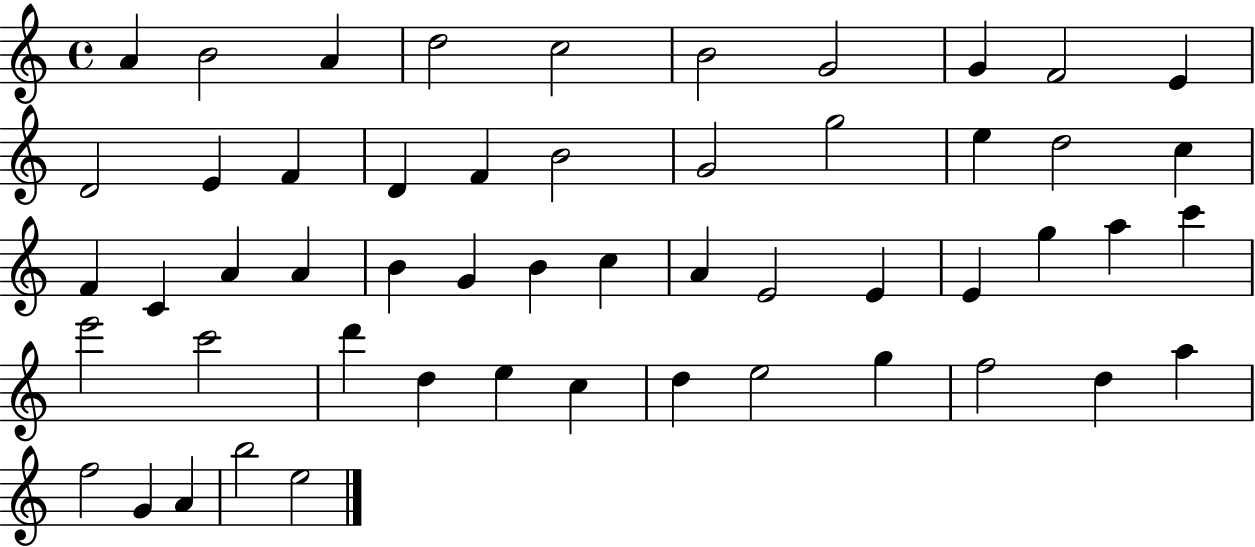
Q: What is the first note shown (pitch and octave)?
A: A4